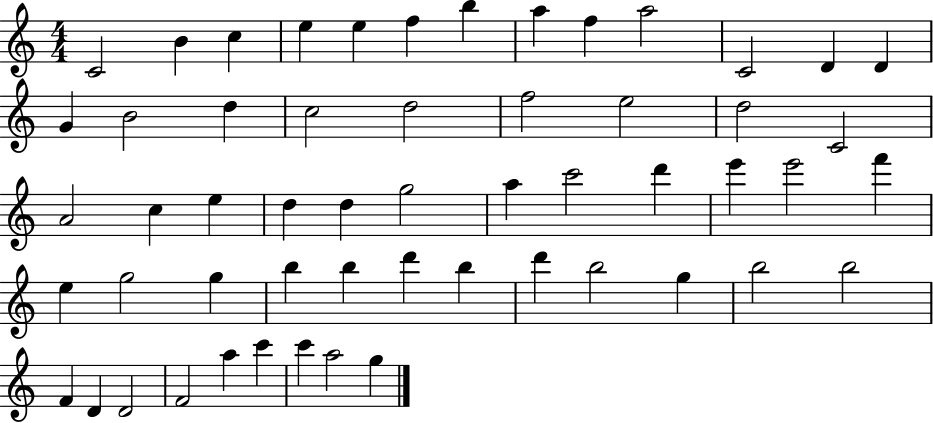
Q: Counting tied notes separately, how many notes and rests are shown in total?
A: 55